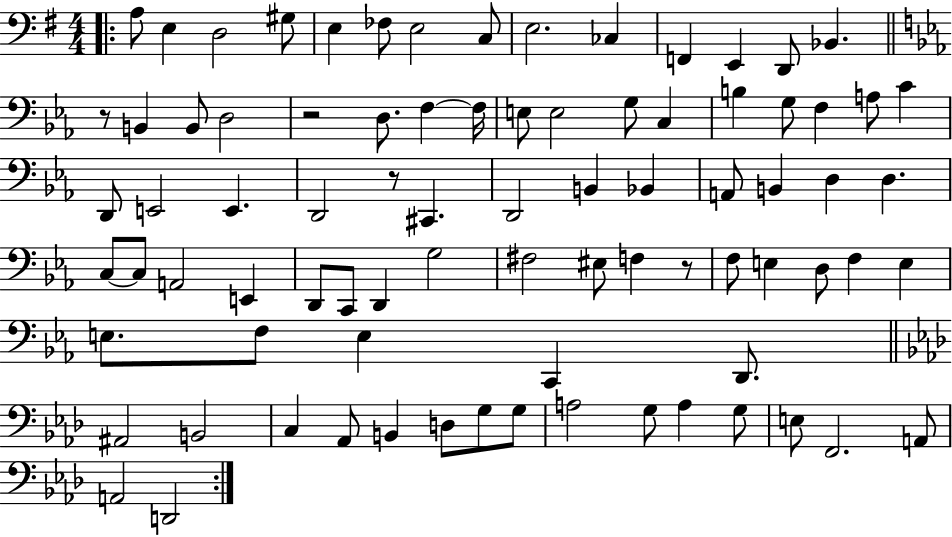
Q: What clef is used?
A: bass